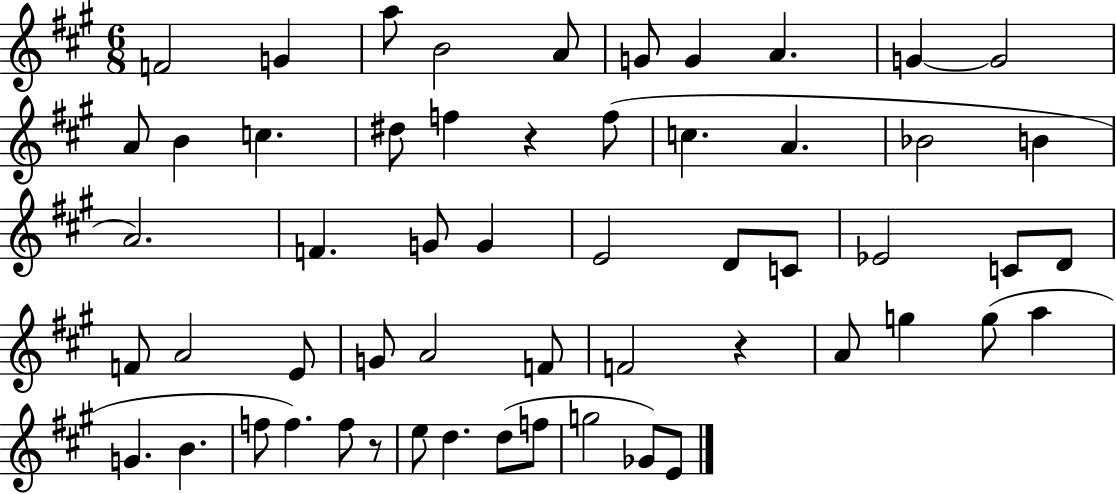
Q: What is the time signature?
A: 6/8